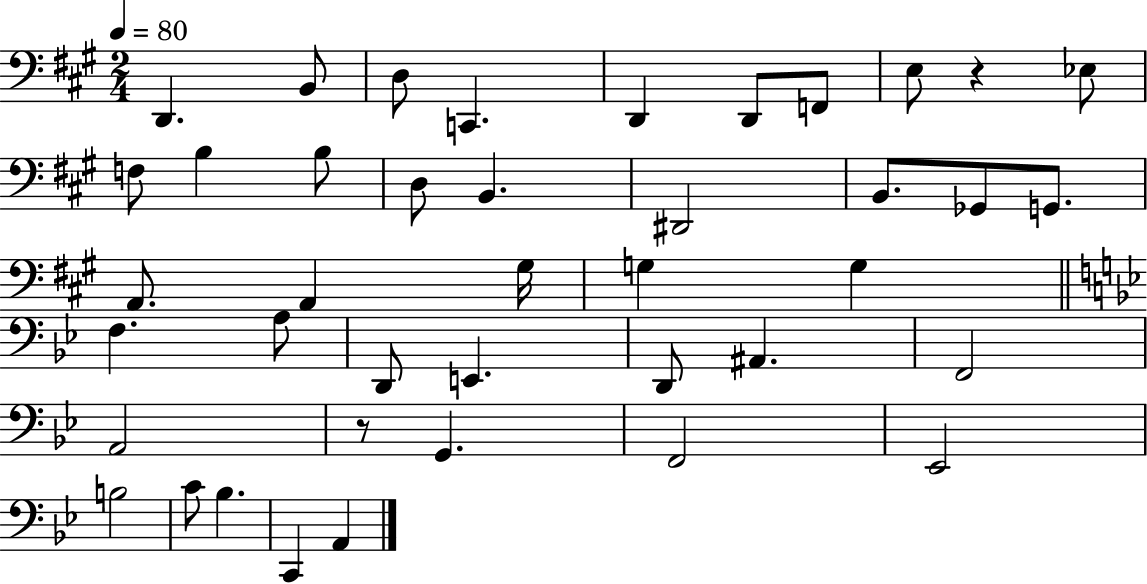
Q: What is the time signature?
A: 2/4